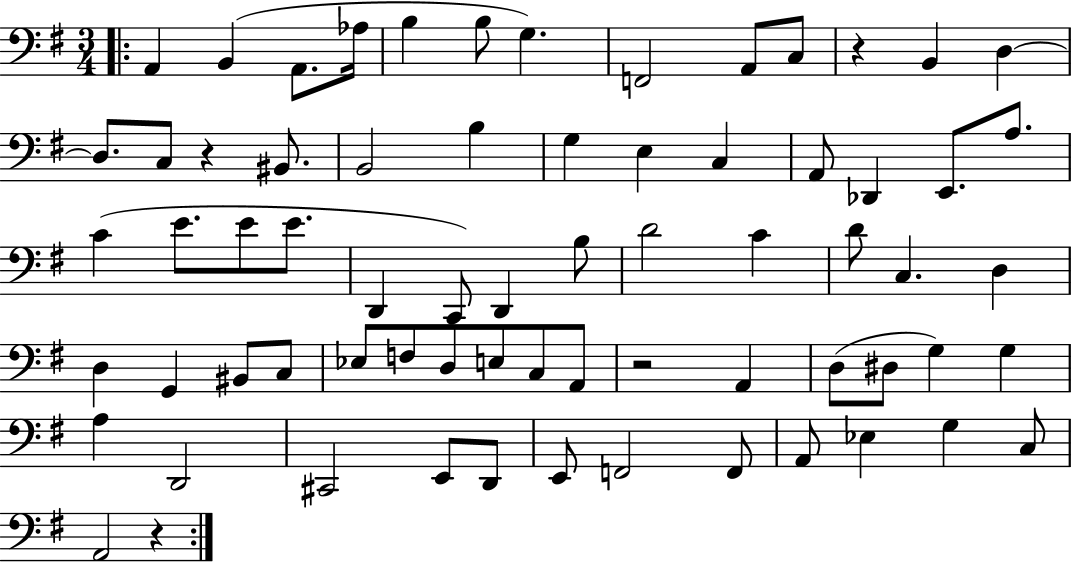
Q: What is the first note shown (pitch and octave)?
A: A2